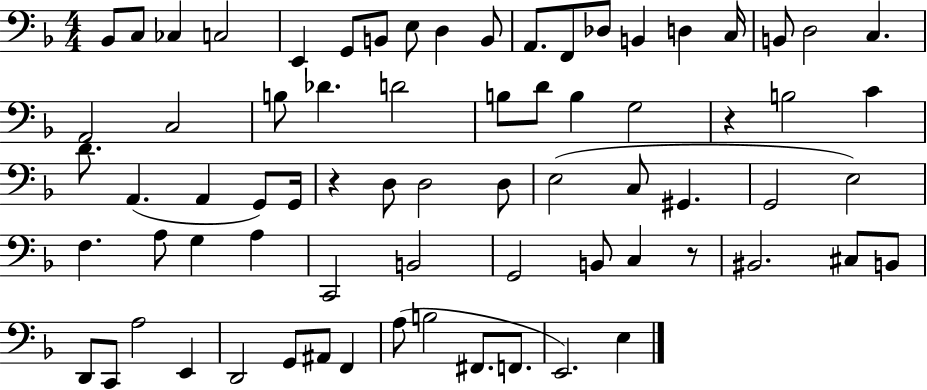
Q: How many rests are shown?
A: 3